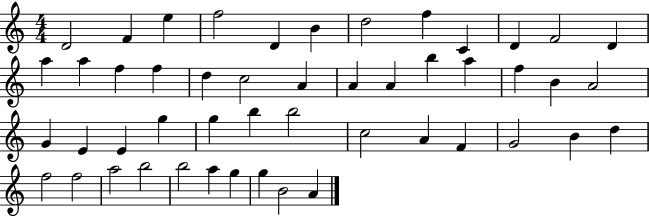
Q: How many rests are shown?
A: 0